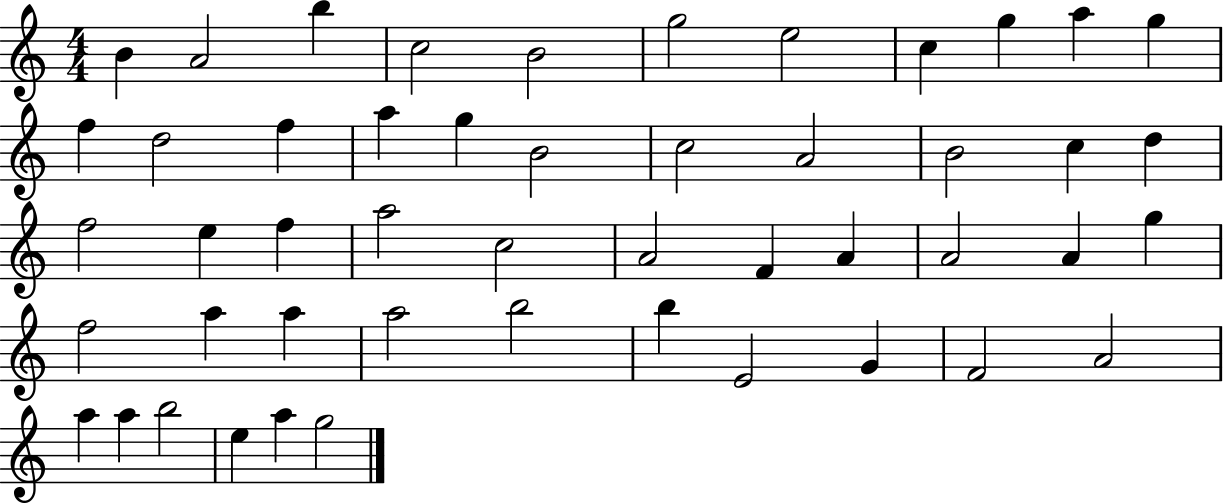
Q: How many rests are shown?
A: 0